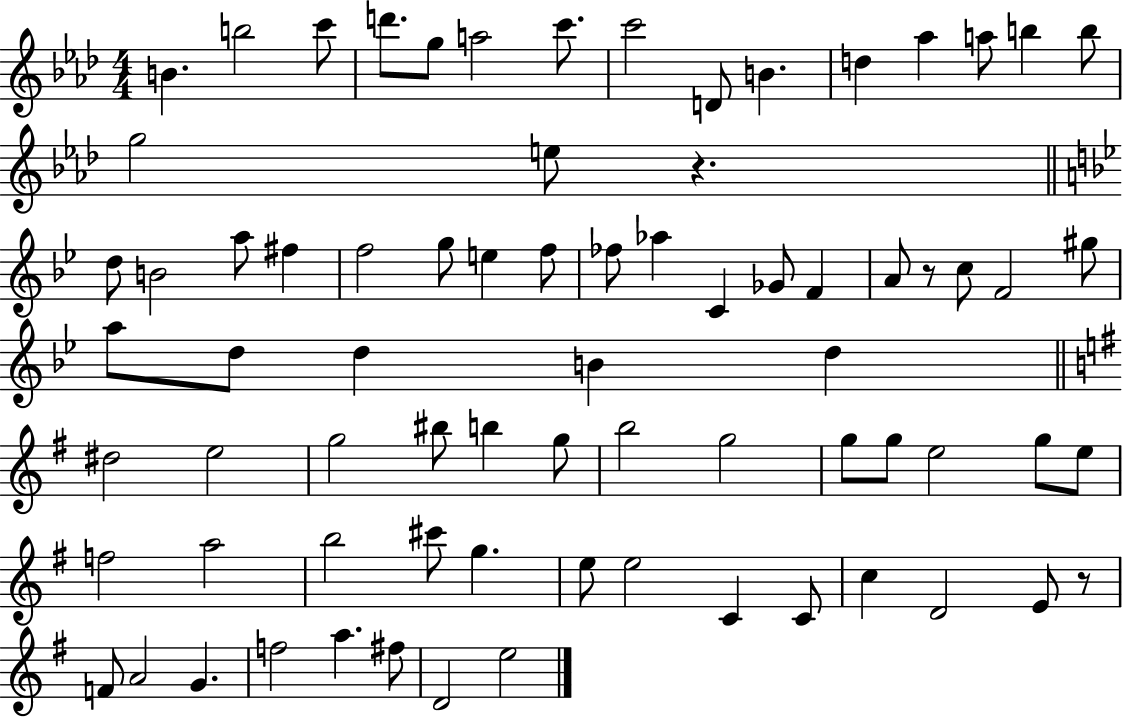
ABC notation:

X:1
T:
M:4/4
L:1/8
K:Ab
=B3 =b4 c' | =d'3/2 g =a4 c'3/2 | c'4 =D =B3 | =d2 a2 =a =b2 =b |
g4 =e z3 ||
K:Bb
d =B4 a ^f2 | f4 g =e2 f | _f _a2 C2 _G =F2 | A z c F4 ^g |
a d d2 =B2 d2 ||
K:G
^d4 e4 | g4 ^b =b2 g | b4 g4 | g g e4 g e |
=f4 a4 | b4 ^c' g3 | e e4 C2 C | c2 D4 E z |
=F A4 G3 | =f4 a3 ^f | D4 e4 |]